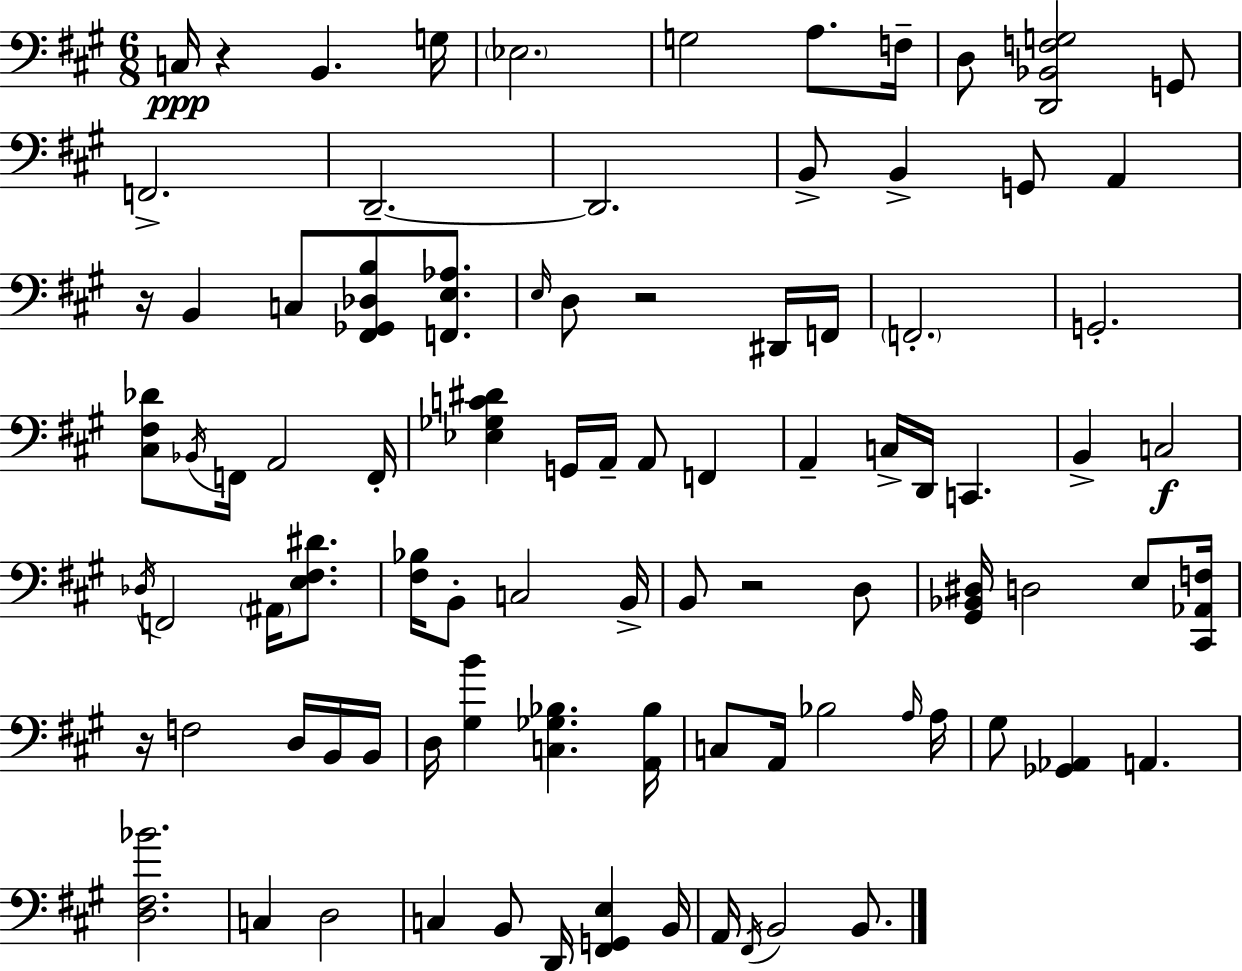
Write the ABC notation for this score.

X:1
T:
M:6/8
L:1/8
K:A clef=bass
!ppp!=C,/2 z2 B,,3 =G,/2 | _E,6 | =G,4 A,3/2 !tenuto!=F,/2 | D, [D,,_B,,=F,=G,]4 =G,, |
!accent!=F,,6 | !tenuto!D,,6- | D,,6 | !accent!B,, !accent!B,,2 =G,, A,,2 |
z/2 B,,2 =C, [F,,_G,,_D,B,] [=F,,E,_A,]3/2 | {E,/2} D, z4 ^D,,/2 =F,,/2 | .=F,,6 | .=G,,6 |
[C,F,_D] {/_B,,/2} =F,,/2 A,,4 .=F,,/2 | [_E,_G,=C^D]2 =G,,/2 !tenuto!A,,/2 A,, =F,,2 | !tenuto!A,,2 !accent!=C,/2 D,,/2 =C,,3 | !accent!B,,2 !f!=C,4 |
{/_D,/2} =F,,4 ^A,,/2 [E,^F,^D]3/2 | [F,_B,]/2 .=B,, =C,4 !accent!=B,,/2 | B,, z4 D, | [G,,_B,,^D,]/2 =D,4 E, [C,,_A,,=F,]/2 |
z/2 =F,4 D,/2 B,,/2 B,,/2 | D,/2 [G,B]2 [=C,_G,_B,]3 [A,,_B,]/2 | =C, A,,/2 _B,4 {A,/2} A,/2 | G, [_G,,_A,,]2 =A,,3 |
[D,F,_B]6 | =C,2 D,4 | =C,2 B,, D,,/2 [F,,=G,,E,]2 B,,/2 | A,,/2 {/F,,/2} B,,4 B,,3/2 |]